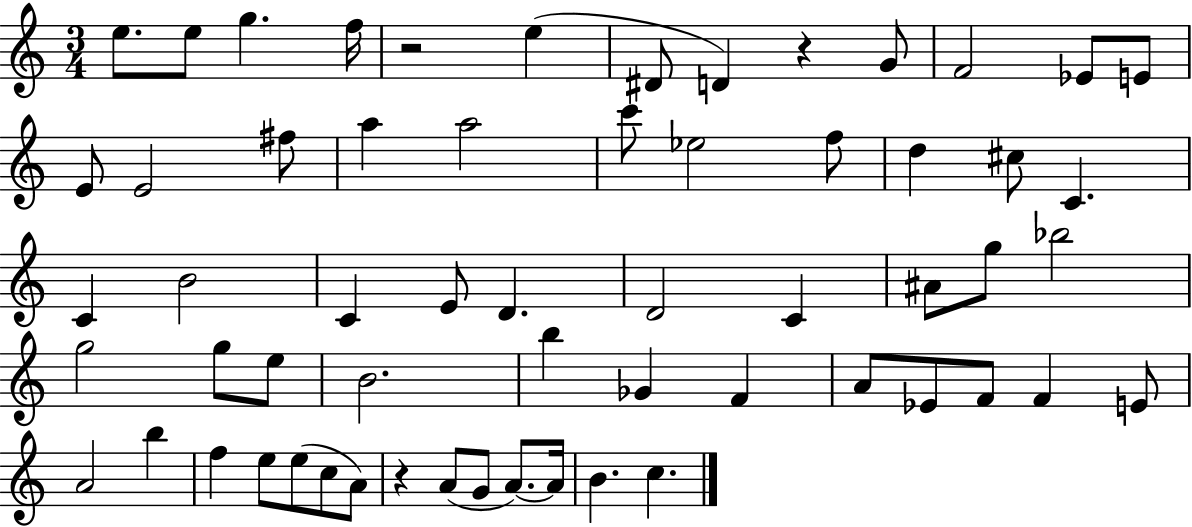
X:1
T:
M:3/4
L:1/8
K:C
e3/2 e g3 f/2 | z4 (e2 | ^D =D2) z2 G | F4 _E =E |
E E4 ^f | a2 a4 | c' _e4 f | d2 ^c =C3 |
C2 B4 | C2 E D3 | D4 C2 | ^A g _b4 |
g4 g e | B6 | b2 _G2 F2 | A _E F F2 =E |
A4 b2 | f2 e (e c A) | z2 (A G A3/2-) A/2 | B3 c3 |]